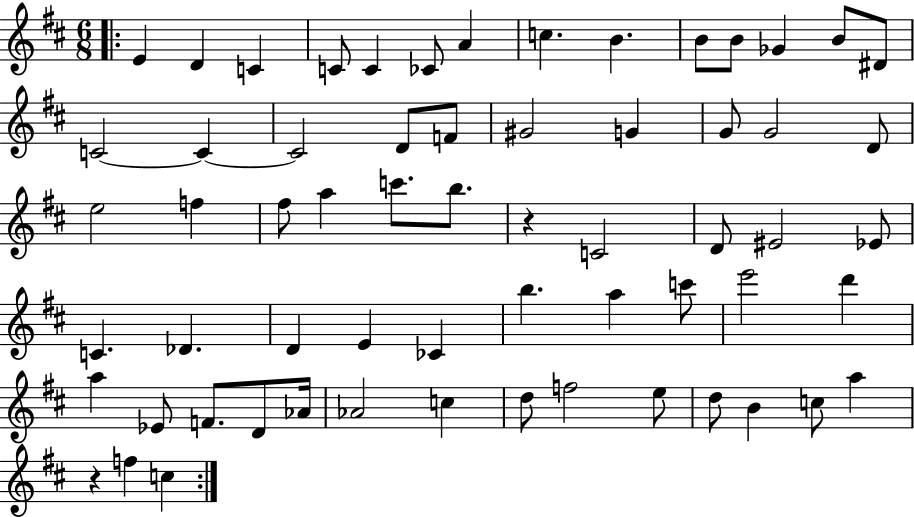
{
  \clef treble
  \numericTimeSignature
  \time 6/8
  \key d \major
  \repeat volta 2 { \bar ".|:" e'4 d'4 c'4 | c'8 c'4 ces'8 a'4 | c''4. b'4. | b'8 b'8 ges'4 b'8 dis'8 | \break c'2~ c'4~ | c'2 d'8 f'8 | gis'2 g'4 | g'8 g'2 d'8 | \break e''2 f''4 | fis''8 a''4 c'''8. b''8. | r4 c'2 | d'8 eis'2 ees'8 | \break c'4. des'4. | d'4 e'4 ces'4 | b''4. a''4 c'''8 | e'''2 d'''4 | \break a''4 ees'8 f'8. d'8 aes'16 | aes'2 c''4 | d''8 f''2 e''8 | d''8 b'4 c''8 a''4 | \break r4 f''4 c''4 | }
}